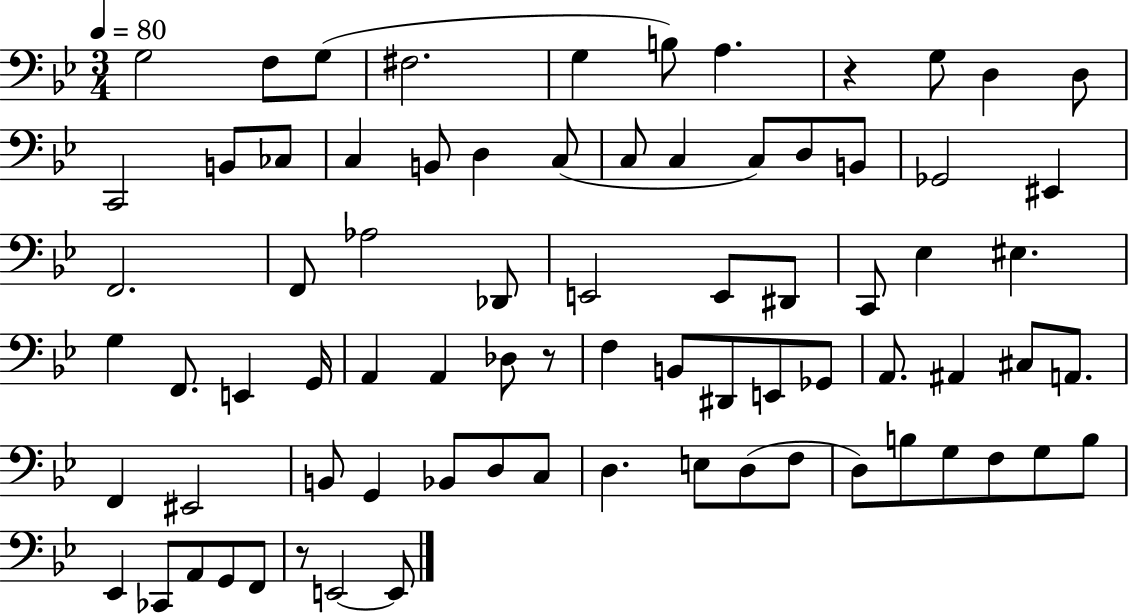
G3/h F3/e G3/e F#3/h. G3/q B3/e A3/q. R/q G3/e D3/q D3/e C2/h B2/e Cb3/e C3/q B2/e D3/q C3/e C3/e C3/q C3/e D3/e B2/e Gb2/h E#2/q F2/h. F2/e Ab3/h Db2/e E2/h E2/e D#2/e C2/e Eb3/q E#3/q. G3/q F2/e. E2/q G2/s A2/q A2/q Db3/e R/e F3/q B2/e D#2/e E2/e Gb2/e A2/e. A#2/q C#3/e A2/e. F2/q E#2/h B2/e G2/q Bb2/e D3/e C3/e D3/q. E3/e D3/e F3/e D3/e B3/e G3/e F3/e G3/e B3/e Eb2/q Cb2/e A2/e G2/e F2/e R/e E2/h E2/e